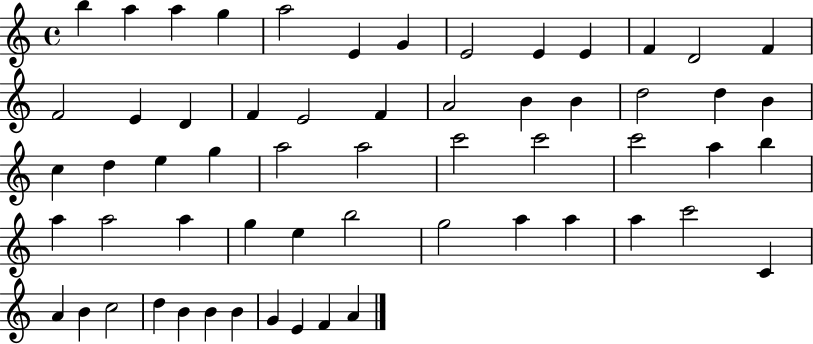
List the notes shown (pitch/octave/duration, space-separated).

B5/q A5/q A5/q G5/q A5/h E4/q G4/q E4/h E4/q E4/q F4/q D4/h F4/q F4/h E4/q D4/q F4/q E4/h F4/q A4/h B4/q B4/q D5/h D5/q B4/q C5/q D5/q E5/q G5/q A5/h A5/h C6/h C6/h C6/h A5/q B5/q A5/q A5/h A5/q G5/q E5/q B5/h G5/h A5/q A5/q A5/q C6/h C4/q A4/q B4/q C5/h D5/q B4/q B4/q B4/q G4/q E4/q F4/q A4/q